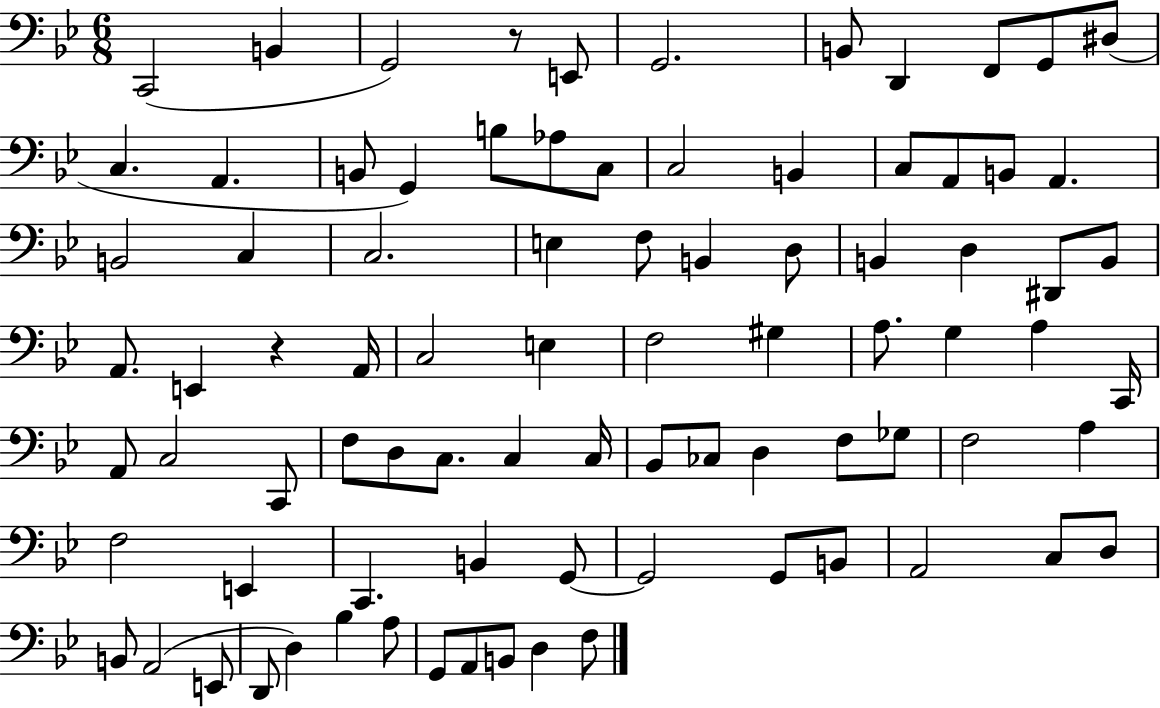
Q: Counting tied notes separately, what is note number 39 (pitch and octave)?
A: E3